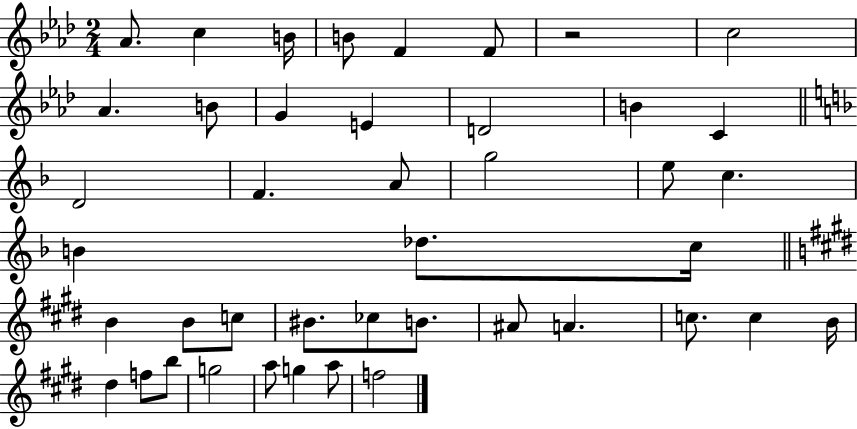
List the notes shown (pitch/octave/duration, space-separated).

Ab4/e. C5/q B4/s B4/e F4/q F4/e R/h C5/h Ab4/q. B4/e G4/q E4/q D4/h B4/q C4/q D4/h F4/q. A4/e G5/h E5/e C5/q. B4/q Db5/e. C5/s B4/q B4/e C5/e B#4/e. Cb5/e B4/e. A#4/e A4/q. C5/e. C5/q B4/s D#5/q F5/e B5/e G5/h A5/e G5/q A5/e F5/h